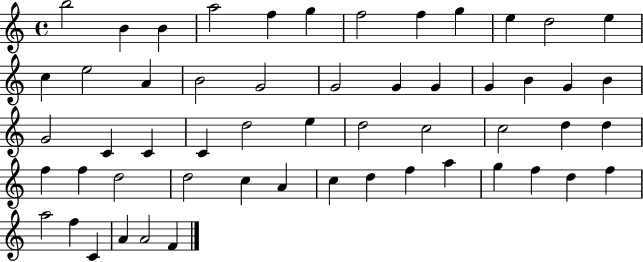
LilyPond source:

{
  \clef treble
  \time 4/4
  \defaultTimeSignature
  \key c \major
  b''2 b'4 b'4 | a''2 f''4 g''4 | f''2 f''4 g''4 | e''4 d''2 e''4 | \break c''4 e''2 a'4 | b'2 g'2 | g'2 g'4 g'4 | g'4 b'4 g'4 b'4 | \break g'2 c'4 c'4 | c'4 d''2 e''4 | d''2 c''2 | c''2 d''4 d''4 | \break f''4 f''4 d''2 | d''2 c''4 a'4 | c''4 d''4 f''4 a''4 | g''4 f''4 d''4 f''4 | \break a''2 f''4 c'4 | a'4 a'2 f'4 | \bar "|."
}